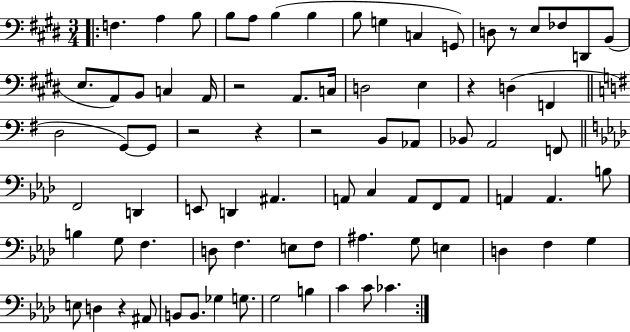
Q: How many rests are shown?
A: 7